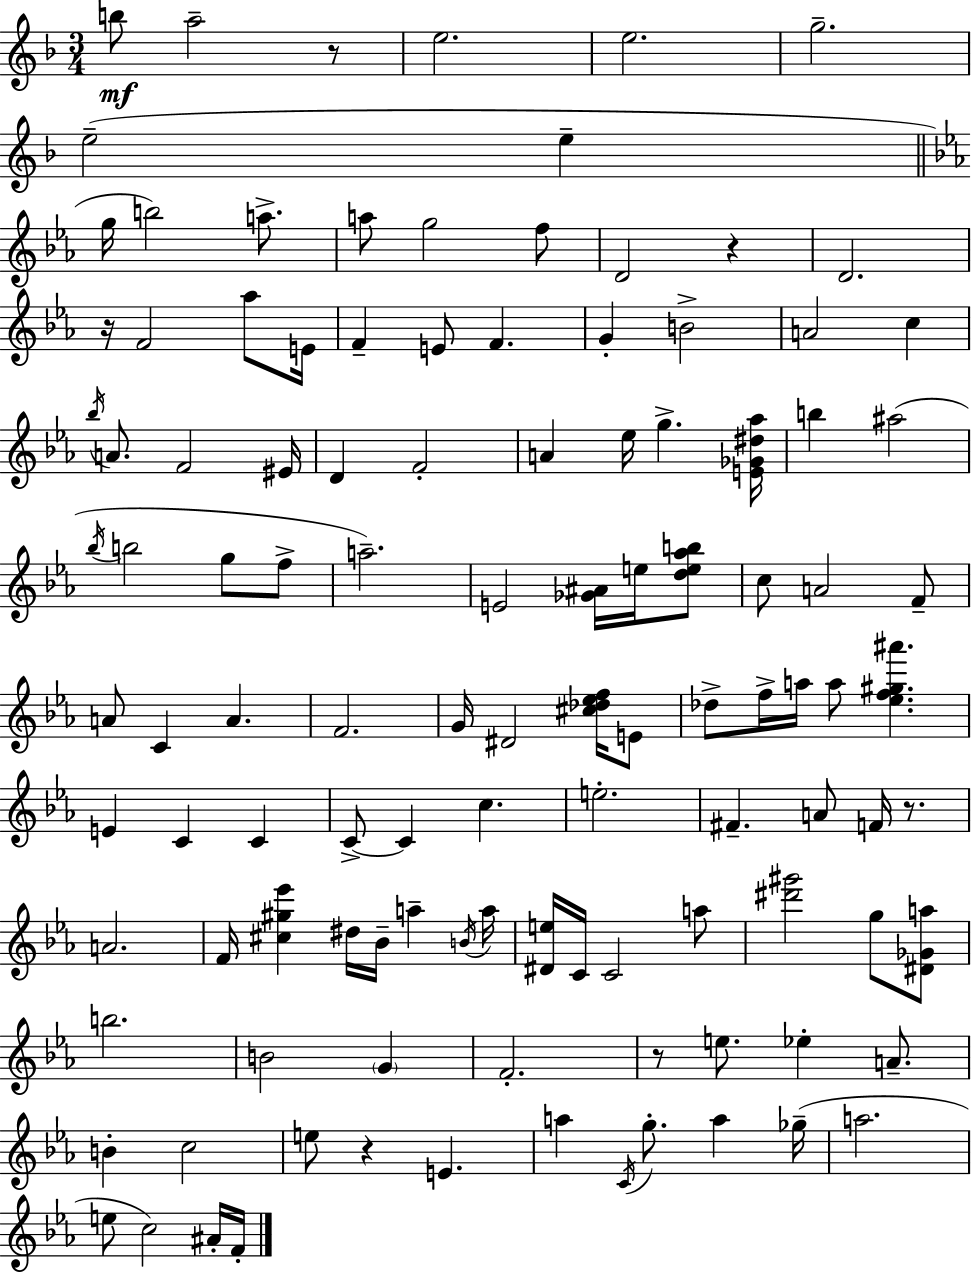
{
  \clef treble
  \numericTimeSignature
  \time 3/4
  \key f \major
  b''8\mf a''2-- r8 | e''2. | e''2. | g''2.-- | \break e''2--( e''4-- | \bar "||" \break \key ees \major g''16 b''2) a''8.-> | a''8 g''2 f''8 | d'2 r4 | d'2. | \break r16 f'2 aes''8 e'16 | f'4-- e'8 f'4. | g'4-. b'2-> | a'2 c''4 | \break \acciaccatura { bes''16 } a'8. f'2 eis'16 | d'4 f'2-. | a'4 ees''16 g''4.-> <e' ges' dis'' aes''>16 | b''4 ais''2( | \break \acciaccatura { bes''16 } b''2 g''8 f''8-> | a''2.--) | e'2 <ges' ais'>16 e''16 <d'' e'' aes'' b''>8 | c''8 a'2 f'8-- | \break a'8 c'4 a'4. | f'2. | g'16 dis'2 <cis'' des'' ees'' f''>16 e'8 | des''8-> f''16-> a''16 a''8 <ees'' f'' gis'' ais'''>4. | \break e'4 c'4 c'4 | c'8->~ c'4 c''4. | e''2.-. | fis'4.-- a'8 f'16 r8. | \break a'2. | f'16 <cis'' gis'' ees'''>4 dis''16 bes'16-- a''4-- \acciaccatura { b'16 } a''16 | <dis' e''>16 c'16 c'2 a''8 | <dis''' gis'''>2 g''8 <dis' ges' a''>8 | \break b''2. | b'2 \parenthesize g'4 | f'2.-. | r8 e''8. ees''4-. a'8.-- | \break b'4-. c''2 | e''8 r4 e'4. | a''4 \acciaccatura { c'16 } g''8.-. a''4 ges''16--( | a''2. | \break e''8 c''2) ais'16-. f'16-. | \bar "|."
}